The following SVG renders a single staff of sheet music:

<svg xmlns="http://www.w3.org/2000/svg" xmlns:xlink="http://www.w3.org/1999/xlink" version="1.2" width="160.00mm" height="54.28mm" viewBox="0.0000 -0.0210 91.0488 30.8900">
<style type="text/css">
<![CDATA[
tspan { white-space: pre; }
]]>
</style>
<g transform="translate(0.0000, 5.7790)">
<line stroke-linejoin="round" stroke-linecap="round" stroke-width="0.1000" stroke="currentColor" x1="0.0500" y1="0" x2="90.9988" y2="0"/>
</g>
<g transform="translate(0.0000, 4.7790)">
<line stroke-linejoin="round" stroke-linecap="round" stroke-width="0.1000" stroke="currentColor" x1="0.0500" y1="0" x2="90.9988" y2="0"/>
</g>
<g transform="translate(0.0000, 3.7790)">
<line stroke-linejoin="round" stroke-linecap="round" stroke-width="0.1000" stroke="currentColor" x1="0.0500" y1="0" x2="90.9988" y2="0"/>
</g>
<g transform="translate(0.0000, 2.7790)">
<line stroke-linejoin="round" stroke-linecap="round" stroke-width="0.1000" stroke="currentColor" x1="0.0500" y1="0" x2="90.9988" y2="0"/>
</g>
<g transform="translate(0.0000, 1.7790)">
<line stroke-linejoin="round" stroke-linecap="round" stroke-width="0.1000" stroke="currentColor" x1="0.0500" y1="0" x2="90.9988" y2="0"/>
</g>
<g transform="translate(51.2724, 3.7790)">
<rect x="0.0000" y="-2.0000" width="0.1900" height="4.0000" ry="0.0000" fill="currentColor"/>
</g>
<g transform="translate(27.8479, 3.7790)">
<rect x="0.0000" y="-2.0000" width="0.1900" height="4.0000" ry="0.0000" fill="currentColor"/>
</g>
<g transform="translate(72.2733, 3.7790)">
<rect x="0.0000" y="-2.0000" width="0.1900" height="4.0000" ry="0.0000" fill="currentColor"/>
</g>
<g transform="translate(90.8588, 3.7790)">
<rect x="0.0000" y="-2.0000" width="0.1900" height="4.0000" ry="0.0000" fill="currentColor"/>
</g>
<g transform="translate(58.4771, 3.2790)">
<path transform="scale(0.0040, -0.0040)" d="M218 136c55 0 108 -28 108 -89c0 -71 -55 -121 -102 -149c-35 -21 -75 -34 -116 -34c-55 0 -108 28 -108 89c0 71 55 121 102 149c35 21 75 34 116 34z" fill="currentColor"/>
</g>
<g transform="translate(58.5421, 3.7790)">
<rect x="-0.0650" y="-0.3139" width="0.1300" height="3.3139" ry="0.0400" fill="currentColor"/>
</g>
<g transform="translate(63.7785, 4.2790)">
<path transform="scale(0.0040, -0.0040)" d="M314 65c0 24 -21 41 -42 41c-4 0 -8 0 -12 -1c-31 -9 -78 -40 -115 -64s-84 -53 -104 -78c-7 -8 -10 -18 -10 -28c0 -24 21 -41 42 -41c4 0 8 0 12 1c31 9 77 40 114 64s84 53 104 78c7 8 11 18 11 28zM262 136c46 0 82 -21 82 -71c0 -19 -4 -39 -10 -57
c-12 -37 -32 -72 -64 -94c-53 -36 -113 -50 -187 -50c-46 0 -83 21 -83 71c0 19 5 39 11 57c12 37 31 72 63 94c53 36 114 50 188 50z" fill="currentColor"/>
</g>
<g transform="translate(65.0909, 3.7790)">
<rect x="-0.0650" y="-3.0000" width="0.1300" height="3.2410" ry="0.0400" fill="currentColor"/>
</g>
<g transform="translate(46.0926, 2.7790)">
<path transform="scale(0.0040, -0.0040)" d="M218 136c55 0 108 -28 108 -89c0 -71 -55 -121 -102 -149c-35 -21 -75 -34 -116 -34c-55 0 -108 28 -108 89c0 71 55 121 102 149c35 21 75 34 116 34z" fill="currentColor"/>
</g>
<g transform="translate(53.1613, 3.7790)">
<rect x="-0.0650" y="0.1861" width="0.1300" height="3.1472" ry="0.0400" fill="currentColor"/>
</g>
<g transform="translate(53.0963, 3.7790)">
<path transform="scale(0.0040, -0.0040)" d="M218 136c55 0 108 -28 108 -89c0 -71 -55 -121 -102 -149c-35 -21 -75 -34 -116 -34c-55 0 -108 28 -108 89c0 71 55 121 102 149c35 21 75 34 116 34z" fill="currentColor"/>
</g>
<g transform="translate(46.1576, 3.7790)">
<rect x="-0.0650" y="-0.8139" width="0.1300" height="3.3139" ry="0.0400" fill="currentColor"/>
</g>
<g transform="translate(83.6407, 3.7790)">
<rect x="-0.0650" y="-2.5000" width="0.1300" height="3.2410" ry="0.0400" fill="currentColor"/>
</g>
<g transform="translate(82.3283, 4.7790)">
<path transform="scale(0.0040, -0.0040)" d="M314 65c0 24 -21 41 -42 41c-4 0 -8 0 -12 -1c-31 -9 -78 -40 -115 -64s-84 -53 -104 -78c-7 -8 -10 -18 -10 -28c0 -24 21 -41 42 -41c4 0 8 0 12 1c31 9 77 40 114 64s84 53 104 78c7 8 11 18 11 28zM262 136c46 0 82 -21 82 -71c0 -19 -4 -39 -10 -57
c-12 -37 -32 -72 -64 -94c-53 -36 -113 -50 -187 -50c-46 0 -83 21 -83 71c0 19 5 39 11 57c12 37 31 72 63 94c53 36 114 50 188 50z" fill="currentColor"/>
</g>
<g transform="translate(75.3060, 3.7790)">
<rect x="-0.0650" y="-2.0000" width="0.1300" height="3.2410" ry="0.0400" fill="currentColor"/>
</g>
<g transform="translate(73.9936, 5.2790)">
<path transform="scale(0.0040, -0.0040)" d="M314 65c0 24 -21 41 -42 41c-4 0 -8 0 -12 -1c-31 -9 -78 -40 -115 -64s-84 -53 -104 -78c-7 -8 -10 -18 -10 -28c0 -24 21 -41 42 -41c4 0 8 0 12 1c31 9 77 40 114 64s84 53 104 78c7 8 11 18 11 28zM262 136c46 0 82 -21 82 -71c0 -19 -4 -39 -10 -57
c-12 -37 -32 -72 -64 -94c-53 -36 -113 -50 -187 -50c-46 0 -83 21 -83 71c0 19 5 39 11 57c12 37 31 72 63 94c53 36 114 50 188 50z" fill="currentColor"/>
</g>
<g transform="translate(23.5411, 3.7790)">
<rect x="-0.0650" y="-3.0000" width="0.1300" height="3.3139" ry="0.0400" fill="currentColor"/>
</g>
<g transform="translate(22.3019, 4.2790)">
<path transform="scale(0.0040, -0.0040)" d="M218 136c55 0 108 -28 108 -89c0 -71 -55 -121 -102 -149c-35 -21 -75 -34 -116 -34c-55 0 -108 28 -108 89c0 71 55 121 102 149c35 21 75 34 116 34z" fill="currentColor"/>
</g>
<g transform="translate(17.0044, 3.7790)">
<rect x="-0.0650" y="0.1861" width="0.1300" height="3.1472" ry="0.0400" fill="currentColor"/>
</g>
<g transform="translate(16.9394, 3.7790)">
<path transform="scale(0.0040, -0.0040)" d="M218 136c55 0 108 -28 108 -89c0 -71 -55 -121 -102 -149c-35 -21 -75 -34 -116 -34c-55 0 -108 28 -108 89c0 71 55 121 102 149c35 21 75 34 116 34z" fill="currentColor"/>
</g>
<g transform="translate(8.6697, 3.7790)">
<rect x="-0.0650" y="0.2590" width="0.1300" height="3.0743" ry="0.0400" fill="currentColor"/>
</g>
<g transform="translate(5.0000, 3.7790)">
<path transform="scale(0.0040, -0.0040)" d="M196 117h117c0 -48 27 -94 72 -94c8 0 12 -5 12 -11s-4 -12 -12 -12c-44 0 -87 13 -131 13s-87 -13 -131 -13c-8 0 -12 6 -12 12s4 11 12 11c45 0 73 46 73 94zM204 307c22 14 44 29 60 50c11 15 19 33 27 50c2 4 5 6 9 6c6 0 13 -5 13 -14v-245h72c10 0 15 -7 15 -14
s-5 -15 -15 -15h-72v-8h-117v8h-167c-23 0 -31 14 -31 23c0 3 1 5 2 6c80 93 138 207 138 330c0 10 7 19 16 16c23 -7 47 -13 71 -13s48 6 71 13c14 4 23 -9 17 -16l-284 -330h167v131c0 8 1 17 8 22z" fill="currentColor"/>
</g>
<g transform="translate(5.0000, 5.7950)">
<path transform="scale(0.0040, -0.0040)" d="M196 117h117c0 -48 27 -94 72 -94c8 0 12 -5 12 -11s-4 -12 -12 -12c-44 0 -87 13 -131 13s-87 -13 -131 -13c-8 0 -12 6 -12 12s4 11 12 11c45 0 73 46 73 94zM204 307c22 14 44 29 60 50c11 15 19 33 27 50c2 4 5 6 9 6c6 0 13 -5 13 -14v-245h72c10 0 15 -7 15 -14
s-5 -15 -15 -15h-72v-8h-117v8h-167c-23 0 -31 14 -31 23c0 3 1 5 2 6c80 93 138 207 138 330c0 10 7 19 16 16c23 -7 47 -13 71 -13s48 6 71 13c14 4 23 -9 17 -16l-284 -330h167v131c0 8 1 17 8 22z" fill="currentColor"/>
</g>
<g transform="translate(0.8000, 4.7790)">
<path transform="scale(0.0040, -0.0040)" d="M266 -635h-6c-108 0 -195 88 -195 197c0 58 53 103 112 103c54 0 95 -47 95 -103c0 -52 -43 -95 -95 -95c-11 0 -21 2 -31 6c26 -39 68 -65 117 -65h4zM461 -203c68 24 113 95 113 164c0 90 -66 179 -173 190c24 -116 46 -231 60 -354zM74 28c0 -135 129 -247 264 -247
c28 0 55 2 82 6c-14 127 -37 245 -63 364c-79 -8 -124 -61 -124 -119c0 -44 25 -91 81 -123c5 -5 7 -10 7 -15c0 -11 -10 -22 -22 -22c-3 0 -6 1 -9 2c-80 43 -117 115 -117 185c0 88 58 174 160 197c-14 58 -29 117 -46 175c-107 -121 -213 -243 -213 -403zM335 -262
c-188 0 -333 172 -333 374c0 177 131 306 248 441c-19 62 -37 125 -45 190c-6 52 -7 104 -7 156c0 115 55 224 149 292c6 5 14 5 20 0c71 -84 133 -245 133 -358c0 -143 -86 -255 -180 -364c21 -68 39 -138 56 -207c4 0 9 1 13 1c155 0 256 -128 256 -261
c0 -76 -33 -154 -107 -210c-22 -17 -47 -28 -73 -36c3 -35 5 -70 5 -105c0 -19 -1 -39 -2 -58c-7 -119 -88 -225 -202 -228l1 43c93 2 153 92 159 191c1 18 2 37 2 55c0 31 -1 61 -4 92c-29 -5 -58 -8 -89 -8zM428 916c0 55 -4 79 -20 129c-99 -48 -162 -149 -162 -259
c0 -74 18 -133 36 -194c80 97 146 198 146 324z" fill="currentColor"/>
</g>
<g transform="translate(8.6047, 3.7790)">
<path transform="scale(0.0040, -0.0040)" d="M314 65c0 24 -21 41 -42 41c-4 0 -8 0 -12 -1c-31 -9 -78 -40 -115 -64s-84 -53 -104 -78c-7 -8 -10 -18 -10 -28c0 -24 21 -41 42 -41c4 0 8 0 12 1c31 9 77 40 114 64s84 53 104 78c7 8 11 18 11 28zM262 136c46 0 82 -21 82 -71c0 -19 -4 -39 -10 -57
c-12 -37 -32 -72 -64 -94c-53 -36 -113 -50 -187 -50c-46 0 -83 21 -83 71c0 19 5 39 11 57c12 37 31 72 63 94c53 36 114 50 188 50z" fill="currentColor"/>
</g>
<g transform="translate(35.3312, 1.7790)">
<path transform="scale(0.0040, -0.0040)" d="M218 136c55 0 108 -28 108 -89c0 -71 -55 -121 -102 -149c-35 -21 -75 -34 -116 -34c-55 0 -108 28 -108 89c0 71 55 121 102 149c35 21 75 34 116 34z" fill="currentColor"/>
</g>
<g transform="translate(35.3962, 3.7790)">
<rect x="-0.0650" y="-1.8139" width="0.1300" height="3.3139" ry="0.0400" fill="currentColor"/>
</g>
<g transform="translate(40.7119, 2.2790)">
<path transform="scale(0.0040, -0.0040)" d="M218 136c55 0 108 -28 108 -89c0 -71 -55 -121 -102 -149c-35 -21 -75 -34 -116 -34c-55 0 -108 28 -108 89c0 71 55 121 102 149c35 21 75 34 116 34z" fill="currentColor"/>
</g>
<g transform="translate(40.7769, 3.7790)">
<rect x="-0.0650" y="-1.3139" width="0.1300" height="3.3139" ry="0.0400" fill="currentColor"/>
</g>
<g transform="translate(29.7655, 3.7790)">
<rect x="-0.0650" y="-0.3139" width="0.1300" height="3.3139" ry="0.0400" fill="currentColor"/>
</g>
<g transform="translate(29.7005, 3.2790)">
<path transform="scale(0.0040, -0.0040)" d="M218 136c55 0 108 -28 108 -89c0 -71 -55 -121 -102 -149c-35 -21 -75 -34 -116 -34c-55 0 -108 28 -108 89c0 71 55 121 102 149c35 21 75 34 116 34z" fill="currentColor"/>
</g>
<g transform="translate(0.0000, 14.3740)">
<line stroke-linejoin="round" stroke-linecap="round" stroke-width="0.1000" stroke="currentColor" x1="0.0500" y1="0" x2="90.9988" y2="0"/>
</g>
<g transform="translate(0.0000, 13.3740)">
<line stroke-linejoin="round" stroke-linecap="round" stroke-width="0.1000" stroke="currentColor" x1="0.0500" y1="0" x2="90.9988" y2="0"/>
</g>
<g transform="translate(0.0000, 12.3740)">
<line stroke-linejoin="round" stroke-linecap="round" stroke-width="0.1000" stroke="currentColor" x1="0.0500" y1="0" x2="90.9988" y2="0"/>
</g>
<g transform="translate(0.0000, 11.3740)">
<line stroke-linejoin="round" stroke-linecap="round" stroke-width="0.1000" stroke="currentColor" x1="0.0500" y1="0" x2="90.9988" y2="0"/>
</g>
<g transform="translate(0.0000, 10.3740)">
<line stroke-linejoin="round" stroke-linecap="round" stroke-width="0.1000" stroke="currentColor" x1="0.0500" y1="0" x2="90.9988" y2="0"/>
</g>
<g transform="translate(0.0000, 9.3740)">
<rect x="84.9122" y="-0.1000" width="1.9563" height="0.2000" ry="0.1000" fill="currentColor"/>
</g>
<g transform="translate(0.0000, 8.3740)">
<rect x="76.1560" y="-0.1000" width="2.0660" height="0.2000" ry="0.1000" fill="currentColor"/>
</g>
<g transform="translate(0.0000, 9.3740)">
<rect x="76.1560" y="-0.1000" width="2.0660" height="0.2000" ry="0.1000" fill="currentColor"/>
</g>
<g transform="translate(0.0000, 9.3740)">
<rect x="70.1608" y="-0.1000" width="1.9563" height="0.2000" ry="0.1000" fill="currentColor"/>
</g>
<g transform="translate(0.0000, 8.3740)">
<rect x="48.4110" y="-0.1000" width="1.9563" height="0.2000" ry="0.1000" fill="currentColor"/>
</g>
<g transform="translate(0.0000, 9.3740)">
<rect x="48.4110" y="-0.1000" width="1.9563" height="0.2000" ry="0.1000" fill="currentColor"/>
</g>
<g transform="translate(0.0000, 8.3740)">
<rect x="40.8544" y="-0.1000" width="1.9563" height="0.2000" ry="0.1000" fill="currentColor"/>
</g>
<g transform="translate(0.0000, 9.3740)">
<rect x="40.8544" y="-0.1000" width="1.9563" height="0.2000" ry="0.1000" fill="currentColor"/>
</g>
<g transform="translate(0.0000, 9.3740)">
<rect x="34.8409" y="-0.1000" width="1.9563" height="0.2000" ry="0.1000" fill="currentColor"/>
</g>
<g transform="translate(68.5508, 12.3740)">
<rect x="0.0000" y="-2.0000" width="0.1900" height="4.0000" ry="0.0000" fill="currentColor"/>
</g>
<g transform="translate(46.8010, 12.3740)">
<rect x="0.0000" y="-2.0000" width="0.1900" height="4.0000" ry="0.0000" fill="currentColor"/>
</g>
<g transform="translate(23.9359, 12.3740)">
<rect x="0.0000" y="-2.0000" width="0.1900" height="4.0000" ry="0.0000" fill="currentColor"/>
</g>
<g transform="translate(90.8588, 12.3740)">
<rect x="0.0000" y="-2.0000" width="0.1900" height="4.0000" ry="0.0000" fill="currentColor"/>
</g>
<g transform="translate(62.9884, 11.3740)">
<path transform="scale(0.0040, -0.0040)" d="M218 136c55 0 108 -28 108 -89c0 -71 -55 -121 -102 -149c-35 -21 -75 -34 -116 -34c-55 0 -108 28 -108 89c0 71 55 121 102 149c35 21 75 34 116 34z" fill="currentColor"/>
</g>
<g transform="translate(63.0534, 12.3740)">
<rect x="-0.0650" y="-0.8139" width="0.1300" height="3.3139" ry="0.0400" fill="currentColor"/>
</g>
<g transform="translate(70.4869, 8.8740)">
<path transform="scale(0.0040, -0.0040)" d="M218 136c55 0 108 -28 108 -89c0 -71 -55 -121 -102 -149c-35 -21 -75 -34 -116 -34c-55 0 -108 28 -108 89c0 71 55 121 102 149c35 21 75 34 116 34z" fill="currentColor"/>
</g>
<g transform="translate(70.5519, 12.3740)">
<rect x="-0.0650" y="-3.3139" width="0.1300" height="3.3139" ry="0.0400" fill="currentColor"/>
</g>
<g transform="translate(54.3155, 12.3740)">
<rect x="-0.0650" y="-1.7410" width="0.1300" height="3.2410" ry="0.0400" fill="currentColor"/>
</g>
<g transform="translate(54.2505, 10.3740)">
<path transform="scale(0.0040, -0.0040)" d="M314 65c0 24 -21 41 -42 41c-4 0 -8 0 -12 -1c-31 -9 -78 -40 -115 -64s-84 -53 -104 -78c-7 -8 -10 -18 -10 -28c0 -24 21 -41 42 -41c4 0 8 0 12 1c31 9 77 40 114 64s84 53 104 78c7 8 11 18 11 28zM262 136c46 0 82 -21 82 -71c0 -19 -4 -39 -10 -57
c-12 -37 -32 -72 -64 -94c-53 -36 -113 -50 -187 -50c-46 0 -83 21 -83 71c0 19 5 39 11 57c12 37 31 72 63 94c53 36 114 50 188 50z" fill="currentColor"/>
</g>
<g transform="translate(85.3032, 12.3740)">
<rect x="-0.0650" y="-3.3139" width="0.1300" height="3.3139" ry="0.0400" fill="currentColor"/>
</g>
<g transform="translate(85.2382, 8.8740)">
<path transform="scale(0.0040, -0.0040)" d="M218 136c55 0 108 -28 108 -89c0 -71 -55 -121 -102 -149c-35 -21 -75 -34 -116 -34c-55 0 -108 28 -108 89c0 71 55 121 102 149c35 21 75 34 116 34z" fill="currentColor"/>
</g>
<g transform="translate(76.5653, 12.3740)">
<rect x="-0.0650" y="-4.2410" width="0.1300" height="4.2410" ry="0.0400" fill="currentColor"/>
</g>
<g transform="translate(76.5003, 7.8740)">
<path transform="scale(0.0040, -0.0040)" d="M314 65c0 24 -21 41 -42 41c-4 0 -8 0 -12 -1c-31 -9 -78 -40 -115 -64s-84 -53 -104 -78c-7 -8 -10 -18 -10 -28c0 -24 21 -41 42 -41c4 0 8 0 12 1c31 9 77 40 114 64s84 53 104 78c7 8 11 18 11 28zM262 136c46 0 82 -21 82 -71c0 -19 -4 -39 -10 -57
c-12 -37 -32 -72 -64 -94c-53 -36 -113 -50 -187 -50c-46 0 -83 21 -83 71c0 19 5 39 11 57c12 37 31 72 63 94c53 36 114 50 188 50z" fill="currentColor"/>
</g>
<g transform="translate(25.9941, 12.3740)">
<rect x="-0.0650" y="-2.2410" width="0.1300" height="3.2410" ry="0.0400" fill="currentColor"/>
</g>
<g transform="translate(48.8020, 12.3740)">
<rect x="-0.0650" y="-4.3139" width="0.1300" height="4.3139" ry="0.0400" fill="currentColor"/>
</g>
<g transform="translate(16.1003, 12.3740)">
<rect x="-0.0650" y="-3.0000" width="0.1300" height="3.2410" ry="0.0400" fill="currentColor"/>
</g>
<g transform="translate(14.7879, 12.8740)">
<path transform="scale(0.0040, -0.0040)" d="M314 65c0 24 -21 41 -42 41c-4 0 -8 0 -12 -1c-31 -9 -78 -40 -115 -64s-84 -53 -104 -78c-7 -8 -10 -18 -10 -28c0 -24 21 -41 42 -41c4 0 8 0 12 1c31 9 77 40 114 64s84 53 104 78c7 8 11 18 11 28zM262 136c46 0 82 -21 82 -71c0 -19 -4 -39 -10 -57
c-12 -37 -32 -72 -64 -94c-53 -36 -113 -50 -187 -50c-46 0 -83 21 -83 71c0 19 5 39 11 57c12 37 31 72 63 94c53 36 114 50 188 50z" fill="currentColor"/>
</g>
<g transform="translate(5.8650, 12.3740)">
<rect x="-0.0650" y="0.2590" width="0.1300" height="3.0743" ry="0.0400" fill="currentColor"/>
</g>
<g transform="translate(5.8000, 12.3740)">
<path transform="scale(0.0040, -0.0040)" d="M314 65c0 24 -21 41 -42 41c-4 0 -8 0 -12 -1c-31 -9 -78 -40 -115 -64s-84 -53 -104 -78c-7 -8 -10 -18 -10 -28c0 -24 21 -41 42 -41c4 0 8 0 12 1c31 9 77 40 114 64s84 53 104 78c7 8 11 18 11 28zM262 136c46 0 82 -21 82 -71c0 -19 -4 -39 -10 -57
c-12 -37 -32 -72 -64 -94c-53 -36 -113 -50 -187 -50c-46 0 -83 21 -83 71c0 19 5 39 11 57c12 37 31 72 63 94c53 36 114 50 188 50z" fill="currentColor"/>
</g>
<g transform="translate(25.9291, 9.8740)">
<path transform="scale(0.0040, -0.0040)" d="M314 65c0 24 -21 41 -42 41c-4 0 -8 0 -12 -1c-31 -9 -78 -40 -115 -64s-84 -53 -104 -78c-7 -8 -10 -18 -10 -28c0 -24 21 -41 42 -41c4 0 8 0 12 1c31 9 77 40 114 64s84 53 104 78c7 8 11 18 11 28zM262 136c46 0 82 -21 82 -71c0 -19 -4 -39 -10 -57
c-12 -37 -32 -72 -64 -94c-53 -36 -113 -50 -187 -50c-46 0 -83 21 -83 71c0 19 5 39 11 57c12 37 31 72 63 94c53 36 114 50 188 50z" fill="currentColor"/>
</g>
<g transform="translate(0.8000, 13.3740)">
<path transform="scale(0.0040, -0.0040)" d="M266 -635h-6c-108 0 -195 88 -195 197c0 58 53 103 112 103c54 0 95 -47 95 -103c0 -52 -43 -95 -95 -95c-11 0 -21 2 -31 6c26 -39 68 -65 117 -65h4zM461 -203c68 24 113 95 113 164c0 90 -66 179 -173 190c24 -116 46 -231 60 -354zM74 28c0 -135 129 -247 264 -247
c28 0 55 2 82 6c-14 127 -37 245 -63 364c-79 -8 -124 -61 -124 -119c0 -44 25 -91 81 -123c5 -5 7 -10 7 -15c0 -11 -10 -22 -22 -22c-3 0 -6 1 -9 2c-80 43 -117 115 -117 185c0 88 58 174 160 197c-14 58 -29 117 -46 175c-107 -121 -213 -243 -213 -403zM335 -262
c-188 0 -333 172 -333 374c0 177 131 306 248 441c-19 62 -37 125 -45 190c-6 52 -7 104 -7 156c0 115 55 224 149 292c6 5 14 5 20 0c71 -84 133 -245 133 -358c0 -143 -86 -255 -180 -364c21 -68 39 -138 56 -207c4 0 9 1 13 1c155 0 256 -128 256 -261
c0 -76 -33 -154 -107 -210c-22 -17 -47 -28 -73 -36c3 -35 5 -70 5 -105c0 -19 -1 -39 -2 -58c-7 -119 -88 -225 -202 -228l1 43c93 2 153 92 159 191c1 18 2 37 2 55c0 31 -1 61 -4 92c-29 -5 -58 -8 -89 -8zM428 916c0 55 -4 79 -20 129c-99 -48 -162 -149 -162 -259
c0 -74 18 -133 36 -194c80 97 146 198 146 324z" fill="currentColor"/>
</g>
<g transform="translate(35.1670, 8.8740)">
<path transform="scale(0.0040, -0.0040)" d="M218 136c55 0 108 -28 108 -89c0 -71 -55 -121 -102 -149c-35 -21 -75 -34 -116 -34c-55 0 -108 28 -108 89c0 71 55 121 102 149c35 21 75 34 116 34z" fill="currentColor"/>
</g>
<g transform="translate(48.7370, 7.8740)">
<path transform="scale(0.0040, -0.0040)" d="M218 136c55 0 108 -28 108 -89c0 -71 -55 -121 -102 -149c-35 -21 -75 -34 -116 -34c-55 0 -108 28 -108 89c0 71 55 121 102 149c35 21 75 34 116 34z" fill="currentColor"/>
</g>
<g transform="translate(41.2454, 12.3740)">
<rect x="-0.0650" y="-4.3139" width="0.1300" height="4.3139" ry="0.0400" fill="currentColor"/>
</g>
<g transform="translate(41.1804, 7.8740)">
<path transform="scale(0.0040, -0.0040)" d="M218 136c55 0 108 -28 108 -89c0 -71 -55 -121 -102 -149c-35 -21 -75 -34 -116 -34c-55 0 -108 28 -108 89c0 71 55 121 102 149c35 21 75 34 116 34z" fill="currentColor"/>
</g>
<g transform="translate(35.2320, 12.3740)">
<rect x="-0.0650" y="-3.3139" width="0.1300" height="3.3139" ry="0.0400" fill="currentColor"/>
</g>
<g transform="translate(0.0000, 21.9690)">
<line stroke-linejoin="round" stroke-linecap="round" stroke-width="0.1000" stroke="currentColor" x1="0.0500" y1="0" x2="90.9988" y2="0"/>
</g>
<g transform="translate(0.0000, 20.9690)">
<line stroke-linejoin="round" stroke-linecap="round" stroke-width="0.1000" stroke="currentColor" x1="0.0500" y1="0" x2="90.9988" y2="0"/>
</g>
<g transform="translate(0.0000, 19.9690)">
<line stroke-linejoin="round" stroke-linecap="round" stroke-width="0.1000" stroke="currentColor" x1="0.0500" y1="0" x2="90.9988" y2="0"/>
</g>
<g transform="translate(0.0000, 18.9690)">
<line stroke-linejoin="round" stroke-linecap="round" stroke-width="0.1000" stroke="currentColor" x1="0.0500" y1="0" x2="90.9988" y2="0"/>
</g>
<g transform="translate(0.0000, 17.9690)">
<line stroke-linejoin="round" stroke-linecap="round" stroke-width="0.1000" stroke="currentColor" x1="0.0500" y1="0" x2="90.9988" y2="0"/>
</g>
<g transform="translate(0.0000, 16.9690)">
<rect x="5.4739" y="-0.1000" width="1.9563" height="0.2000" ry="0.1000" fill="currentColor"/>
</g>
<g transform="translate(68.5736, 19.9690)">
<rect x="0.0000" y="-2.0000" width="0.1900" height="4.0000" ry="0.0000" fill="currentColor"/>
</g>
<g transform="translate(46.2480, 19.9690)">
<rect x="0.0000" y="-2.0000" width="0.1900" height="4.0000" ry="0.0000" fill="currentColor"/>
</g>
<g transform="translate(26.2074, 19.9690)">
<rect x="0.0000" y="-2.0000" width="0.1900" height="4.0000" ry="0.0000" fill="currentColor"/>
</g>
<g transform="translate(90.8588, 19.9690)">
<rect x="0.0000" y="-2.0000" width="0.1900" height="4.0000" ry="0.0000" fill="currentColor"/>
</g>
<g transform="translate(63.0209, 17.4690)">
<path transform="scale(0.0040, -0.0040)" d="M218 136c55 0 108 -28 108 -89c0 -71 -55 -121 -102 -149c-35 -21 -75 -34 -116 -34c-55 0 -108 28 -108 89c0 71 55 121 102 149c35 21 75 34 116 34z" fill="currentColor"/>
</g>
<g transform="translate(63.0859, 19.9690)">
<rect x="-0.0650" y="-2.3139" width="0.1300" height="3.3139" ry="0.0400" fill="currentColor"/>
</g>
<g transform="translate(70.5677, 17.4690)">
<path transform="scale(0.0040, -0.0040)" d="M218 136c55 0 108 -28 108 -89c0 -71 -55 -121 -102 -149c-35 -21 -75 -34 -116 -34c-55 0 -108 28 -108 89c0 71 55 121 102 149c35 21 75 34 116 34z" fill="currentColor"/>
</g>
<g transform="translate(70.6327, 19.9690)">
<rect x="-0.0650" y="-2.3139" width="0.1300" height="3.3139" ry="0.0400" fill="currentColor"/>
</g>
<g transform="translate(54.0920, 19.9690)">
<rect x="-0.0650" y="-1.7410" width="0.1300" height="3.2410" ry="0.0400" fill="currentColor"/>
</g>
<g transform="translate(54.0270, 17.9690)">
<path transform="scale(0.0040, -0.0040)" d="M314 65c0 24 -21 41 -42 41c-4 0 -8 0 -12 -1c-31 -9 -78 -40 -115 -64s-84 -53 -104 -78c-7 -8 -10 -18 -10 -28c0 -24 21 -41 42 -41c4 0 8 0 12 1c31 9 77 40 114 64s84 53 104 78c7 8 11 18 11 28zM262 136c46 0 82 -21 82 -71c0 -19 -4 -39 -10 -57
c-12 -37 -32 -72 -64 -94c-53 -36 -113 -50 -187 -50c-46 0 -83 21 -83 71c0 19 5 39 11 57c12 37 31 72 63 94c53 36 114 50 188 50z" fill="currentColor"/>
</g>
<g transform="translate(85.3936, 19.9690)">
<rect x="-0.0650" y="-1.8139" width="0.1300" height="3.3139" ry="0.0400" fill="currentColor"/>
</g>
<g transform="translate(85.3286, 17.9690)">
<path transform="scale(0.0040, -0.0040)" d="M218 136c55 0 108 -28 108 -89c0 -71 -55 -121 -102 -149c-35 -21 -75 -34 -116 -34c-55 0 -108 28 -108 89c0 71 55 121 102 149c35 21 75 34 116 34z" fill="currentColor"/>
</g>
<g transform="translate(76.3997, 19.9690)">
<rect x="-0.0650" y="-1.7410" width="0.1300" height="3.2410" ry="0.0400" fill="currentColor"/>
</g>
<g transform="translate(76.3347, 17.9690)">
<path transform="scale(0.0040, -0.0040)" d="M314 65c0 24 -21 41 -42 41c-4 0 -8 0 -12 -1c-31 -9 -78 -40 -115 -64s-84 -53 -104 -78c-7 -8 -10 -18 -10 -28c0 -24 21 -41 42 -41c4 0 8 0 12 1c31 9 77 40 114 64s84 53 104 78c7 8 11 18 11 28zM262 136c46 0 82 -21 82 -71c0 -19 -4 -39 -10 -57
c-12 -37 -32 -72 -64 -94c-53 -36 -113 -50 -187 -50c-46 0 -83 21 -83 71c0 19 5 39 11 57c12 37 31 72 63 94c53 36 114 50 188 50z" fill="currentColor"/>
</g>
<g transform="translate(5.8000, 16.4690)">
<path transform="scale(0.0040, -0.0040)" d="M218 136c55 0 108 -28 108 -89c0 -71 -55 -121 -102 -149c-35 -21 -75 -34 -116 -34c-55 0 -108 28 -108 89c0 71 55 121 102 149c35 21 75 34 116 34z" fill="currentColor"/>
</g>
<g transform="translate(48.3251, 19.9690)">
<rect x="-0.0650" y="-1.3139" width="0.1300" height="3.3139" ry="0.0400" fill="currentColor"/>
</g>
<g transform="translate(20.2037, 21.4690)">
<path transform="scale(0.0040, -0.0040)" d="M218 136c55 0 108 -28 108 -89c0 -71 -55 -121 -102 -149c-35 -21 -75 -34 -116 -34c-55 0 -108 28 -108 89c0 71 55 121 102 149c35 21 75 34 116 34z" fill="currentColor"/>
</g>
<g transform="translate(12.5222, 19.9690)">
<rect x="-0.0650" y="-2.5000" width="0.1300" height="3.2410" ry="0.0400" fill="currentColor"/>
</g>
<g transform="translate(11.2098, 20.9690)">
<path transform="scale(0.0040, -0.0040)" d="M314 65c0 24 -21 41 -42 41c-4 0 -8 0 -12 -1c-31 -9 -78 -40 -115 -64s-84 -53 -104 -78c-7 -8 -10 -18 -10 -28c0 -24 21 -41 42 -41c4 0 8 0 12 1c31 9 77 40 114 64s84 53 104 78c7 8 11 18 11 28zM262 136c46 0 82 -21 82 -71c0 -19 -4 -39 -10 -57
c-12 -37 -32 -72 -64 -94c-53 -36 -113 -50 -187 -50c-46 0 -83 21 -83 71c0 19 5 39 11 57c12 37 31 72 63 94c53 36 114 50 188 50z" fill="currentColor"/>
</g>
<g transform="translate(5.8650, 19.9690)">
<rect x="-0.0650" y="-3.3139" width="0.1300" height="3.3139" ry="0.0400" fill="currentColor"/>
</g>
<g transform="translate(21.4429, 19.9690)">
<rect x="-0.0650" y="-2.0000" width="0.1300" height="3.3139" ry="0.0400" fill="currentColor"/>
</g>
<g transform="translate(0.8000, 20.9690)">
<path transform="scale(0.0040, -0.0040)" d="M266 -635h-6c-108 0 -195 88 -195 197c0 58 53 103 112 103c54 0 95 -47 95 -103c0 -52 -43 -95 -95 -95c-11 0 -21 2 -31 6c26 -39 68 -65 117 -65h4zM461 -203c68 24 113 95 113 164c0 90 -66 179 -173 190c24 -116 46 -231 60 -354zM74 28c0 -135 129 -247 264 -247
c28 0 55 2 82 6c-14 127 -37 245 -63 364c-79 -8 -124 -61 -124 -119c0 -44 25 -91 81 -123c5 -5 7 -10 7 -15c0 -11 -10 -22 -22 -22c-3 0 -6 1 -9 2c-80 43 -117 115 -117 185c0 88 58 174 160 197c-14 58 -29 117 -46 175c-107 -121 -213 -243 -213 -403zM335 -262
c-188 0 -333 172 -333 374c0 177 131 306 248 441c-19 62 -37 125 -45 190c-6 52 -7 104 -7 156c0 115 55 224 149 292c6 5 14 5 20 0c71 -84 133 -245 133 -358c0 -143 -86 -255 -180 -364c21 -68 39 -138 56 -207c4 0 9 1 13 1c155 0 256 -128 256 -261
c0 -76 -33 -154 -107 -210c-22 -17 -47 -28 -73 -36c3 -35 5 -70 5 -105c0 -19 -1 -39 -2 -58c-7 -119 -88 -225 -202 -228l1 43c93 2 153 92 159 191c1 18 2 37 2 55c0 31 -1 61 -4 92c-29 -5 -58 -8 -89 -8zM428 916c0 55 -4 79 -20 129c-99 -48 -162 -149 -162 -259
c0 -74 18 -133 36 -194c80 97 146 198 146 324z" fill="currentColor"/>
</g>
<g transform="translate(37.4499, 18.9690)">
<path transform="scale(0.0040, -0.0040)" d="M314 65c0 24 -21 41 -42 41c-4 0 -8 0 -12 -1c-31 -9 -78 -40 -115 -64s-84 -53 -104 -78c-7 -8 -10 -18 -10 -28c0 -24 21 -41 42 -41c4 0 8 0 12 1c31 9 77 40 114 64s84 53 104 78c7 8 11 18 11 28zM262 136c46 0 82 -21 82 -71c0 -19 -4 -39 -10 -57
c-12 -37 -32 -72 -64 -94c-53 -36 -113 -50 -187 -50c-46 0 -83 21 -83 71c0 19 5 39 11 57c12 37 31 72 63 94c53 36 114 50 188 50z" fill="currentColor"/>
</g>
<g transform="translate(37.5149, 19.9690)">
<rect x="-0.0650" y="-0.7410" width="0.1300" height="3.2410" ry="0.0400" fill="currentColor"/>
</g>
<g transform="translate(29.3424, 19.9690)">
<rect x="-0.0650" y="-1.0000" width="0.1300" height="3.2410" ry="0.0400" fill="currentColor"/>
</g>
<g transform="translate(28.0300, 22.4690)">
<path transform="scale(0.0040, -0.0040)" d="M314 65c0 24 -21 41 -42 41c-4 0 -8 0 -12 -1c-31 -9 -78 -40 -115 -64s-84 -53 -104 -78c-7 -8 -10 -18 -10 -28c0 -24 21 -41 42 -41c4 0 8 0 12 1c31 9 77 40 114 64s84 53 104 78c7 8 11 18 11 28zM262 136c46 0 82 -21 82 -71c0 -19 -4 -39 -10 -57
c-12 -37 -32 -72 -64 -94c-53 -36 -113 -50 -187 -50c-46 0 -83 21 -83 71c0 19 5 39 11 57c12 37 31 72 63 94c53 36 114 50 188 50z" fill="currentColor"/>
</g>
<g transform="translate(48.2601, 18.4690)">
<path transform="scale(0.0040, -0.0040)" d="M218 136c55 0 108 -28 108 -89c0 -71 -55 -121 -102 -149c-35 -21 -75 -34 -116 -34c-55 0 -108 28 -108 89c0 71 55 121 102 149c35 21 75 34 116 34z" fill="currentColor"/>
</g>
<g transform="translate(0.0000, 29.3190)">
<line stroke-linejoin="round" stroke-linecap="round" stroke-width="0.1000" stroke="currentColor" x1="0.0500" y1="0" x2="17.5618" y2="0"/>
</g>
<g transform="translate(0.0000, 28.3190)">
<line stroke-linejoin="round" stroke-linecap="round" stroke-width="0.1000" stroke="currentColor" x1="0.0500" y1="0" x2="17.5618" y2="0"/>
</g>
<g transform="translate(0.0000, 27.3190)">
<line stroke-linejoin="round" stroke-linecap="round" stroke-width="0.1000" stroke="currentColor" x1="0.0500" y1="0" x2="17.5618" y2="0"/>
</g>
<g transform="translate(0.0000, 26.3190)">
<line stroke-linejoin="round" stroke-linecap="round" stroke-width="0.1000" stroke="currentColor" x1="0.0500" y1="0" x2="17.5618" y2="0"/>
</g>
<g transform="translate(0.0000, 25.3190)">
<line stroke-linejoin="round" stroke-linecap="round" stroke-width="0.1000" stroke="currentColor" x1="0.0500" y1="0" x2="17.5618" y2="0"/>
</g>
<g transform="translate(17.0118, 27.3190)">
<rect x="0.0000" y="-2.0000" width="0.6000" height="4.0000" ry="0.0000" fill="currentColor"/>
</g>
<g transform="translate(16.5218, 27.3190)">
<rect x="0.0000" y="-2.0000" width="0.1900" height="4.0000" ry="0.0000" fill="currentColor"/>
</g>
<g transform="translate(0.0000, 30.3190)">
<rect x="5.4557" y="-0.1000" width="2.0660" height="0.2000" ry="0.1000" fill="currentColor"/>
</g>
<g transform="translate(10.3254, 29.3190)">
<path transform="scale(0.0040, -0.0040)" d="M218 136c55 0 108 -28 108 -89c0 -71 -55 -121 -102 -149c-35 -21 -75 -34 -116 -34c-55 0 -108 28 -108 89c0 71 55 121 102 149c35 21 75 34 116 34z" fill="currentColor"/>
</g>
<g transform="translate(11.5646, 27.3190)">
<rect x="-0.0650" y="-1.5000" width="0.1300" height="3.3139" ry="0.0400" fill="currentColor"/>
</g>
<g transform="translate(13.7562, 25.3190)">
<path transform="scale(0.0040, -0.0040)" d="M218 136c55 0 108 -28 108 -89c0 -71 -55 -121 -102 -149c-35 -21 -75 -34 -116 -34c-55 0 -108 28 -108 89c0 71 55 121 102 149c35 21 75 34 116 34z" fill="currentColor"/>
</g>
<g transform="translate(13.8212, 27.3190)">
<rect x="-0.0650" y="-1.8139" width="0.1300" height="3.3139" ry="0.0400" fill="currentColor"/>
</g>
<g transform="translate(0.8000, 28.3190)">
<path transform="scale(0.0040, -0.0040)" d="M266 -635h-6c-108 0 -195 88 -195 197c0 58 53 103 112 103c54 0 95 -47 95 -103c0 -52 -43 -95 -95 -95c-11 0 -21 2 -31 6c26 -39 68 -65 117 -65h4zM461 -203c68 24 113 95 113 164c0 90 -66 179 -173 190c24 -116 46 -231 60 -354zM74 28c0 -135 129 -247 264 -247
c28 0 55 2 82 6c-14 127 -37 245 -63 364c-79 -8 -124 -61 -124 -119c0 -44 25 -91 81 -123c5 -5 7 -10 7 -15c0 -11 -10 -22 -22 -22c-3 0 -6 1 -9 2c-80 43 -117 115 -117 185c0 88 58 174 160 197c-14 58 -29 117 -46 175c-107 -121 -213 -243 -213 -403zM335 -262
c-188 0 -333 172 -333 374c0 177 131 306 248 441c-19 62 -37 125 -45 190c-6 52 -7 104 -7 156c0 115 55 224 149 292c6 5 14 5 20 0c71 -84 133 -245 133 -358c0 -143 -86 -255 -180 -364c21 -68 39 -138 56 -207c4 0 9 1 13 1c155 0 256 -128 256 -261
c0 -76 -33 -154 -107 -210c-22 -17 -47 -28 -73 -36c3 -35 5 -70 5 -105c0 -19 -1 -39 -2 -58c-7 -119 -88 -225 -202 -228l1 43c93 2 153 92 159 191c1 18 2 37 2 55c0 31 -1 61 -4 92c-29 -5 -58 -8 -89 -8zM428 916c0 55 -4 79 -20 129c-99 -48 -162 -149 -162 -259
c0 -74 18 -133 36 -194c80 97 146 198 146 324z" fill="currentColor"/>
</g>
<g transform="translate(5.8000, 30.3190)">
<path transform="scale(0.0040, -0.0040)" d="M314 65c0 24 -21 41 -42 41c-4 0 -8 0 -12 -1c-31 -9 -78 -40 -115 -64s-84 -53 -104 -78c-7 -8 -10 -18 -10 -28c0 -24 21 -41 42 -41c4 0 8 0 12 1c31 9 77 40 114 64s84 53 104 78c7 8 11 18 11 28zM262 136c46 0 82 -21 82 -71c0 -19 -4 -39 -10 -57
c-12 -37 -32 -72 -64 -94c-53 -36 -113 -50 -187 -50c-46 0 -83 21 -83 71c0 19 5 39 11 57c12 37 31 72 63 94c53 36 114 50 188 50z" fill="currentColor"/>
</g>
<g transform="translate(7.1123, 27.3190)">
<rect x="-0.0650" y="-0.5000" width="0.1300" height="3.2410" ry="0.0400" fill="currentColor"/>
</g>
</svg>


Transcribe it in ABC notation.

X:1
T:
M:4/4
L:1/8
K:C
B4 B2 A2 | c2 f2 e2 d2 | B2 c2 A4 | F4 G4 |
B4 A4 | g4 b2 d'2 | d'2 f4 d2 | b2 d'4 b2 |
b2 G4 F2 | D4 d4 | e2 f4 g2 | g2 f4 f2 |
C4 E2 f2 |]